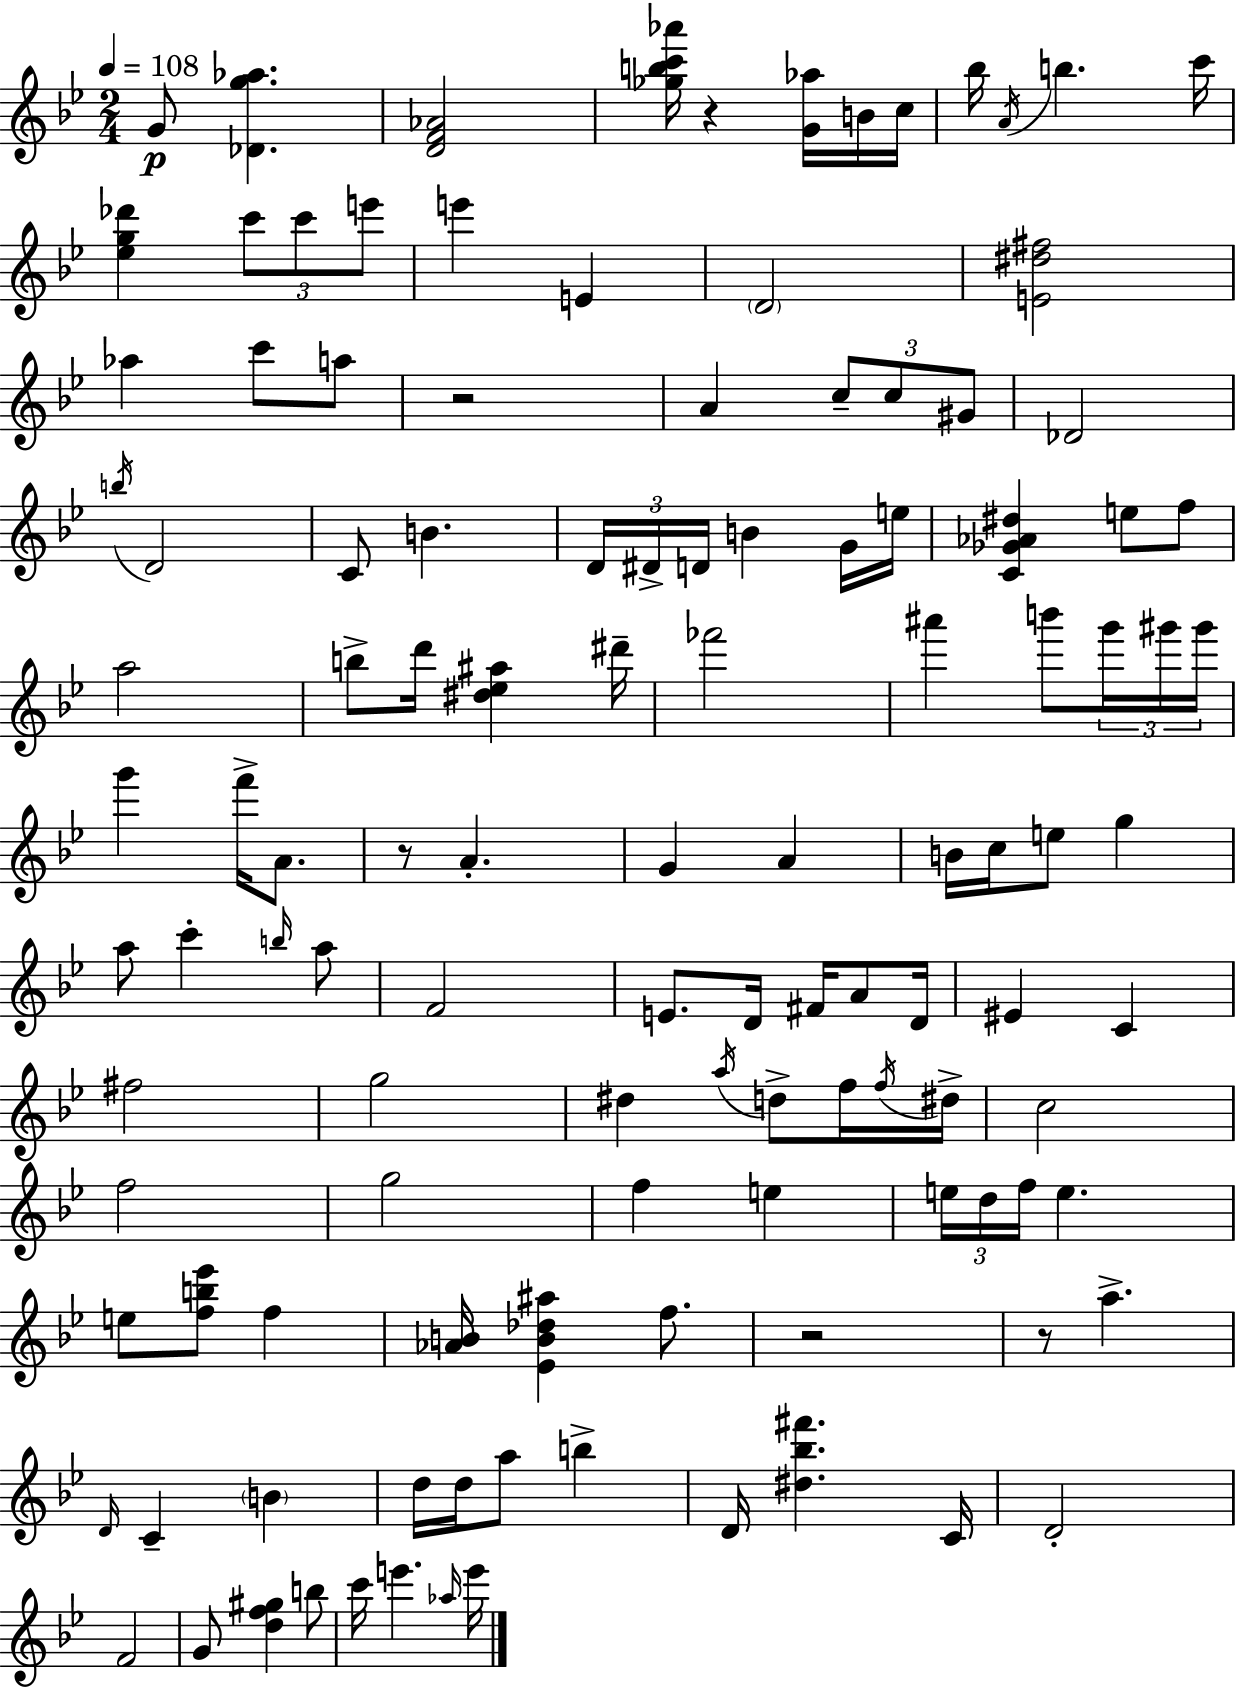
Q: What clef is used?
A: treble